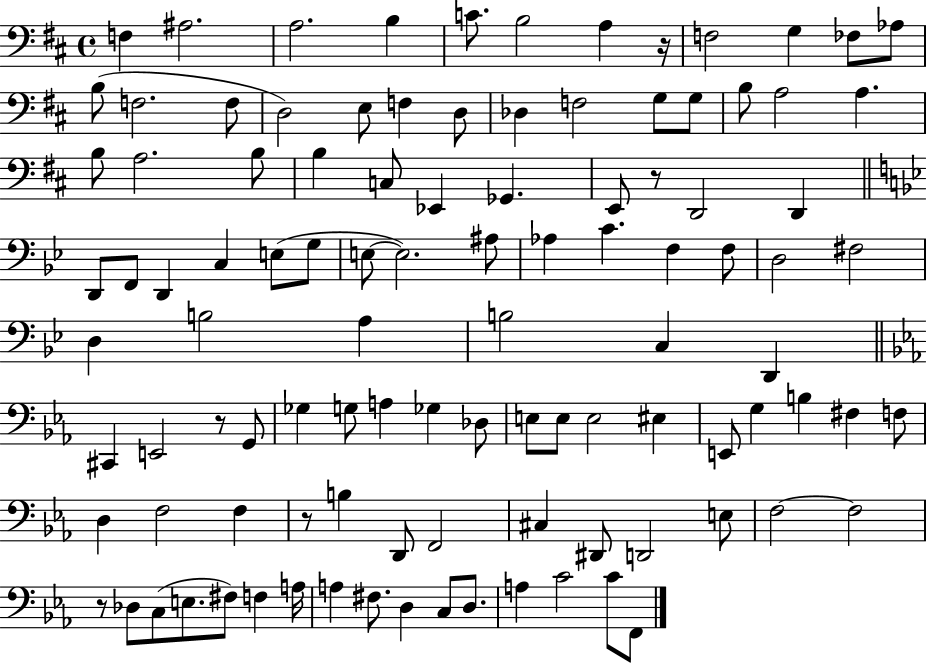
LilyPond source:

{
  \clef bass
  \time 4/4
  \defaultTimeSignature
  \key d \major
  f4 ais2. | a2. b4 | c'8. b2 a4 r16 | f2 g4 fes8 aes8 | \break b8( f2. f8 | d2) e8 f4 d8 | des4 f2 g8 g8 | b8 a2 a4. | \break b8 a2. b8 | b4 c8 ees,4 ges,4. | e,8 r8 d,2 d,4 | \bar "||" \break \key g \minor d,8 f,8 d,4 c4 e8( g8 | e8~ e2.) ais8 | aes4 c'4. f4 f8 | d2 fis2 | \break d4 b2 a4 | b2 c4 d,4 | \bar "||" \break \key ees \major cis,4 e,2 r8 g,8 | ges4 g8 a4 ges4 des8 | e8 e8 e2 eis4 | e,8 g4 b4 fis4 f8 | \break d4 f2 f4 | r8 b4 d,8 f,2 | cis4 dis,8 d,2 e8 | f2~ f2 | \break r8 des8 c8( e8. fis8) f4 a16 | a4 fis8. d4 c8 d8. | a4 c'2 c'8 f,8 | \bar "|."
}